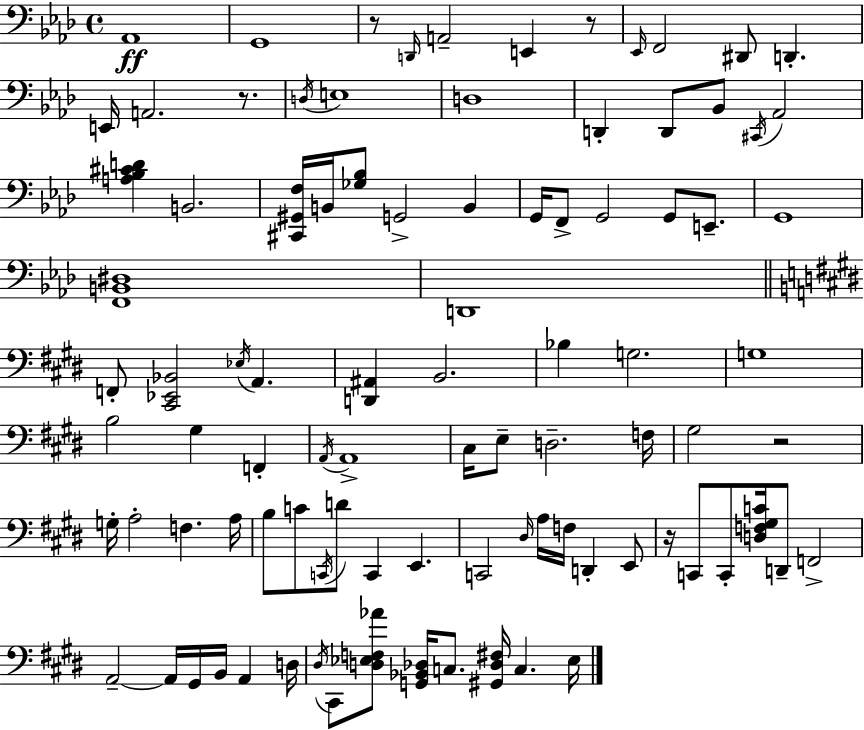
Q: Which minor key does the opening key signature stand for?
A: F minor